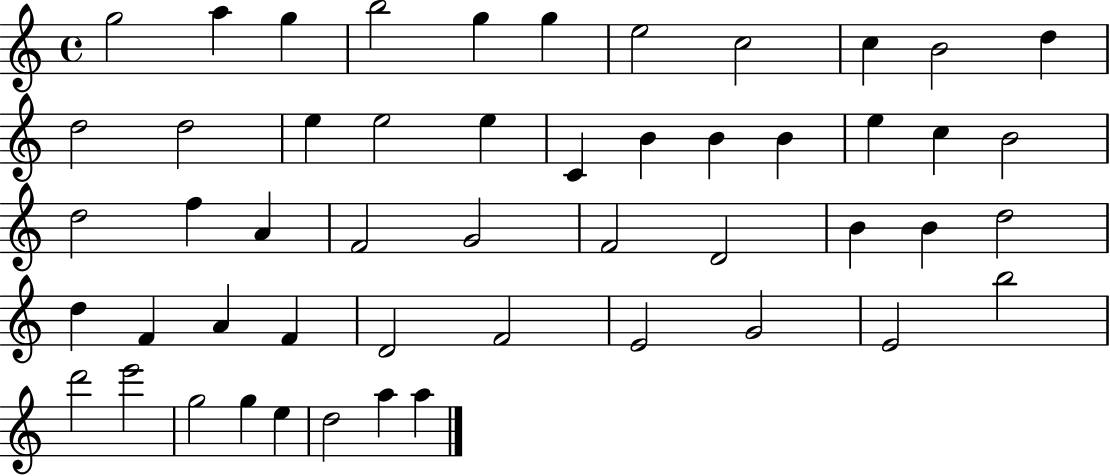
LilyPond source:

{
  \clef treble
  \time 4/4
  \defaultTimeSignature
  \key c \major
  g''2 a''4 g''4 | b''2 g''4 g''4 | e''2 c''2 | c''4 b'2 d''4 | \break d''2 d''2 | e''4 e''2 e''4 | c'4 b'4 b'4 b'4 | e''4 c''4 b'2 | \break d''2 f''4 a'4 | f'2 g'2 | f'2 d'2 | b'4 b'4 d''2 | \break d''4 f'4 a'4 f'4 | d'2 f'2 | e'2 g'2 | e'2 b''2 | \break d'''2 e'''2 | g''2 g''4 e''4 | d''2 a''4 a''4 | \bar "|."
}